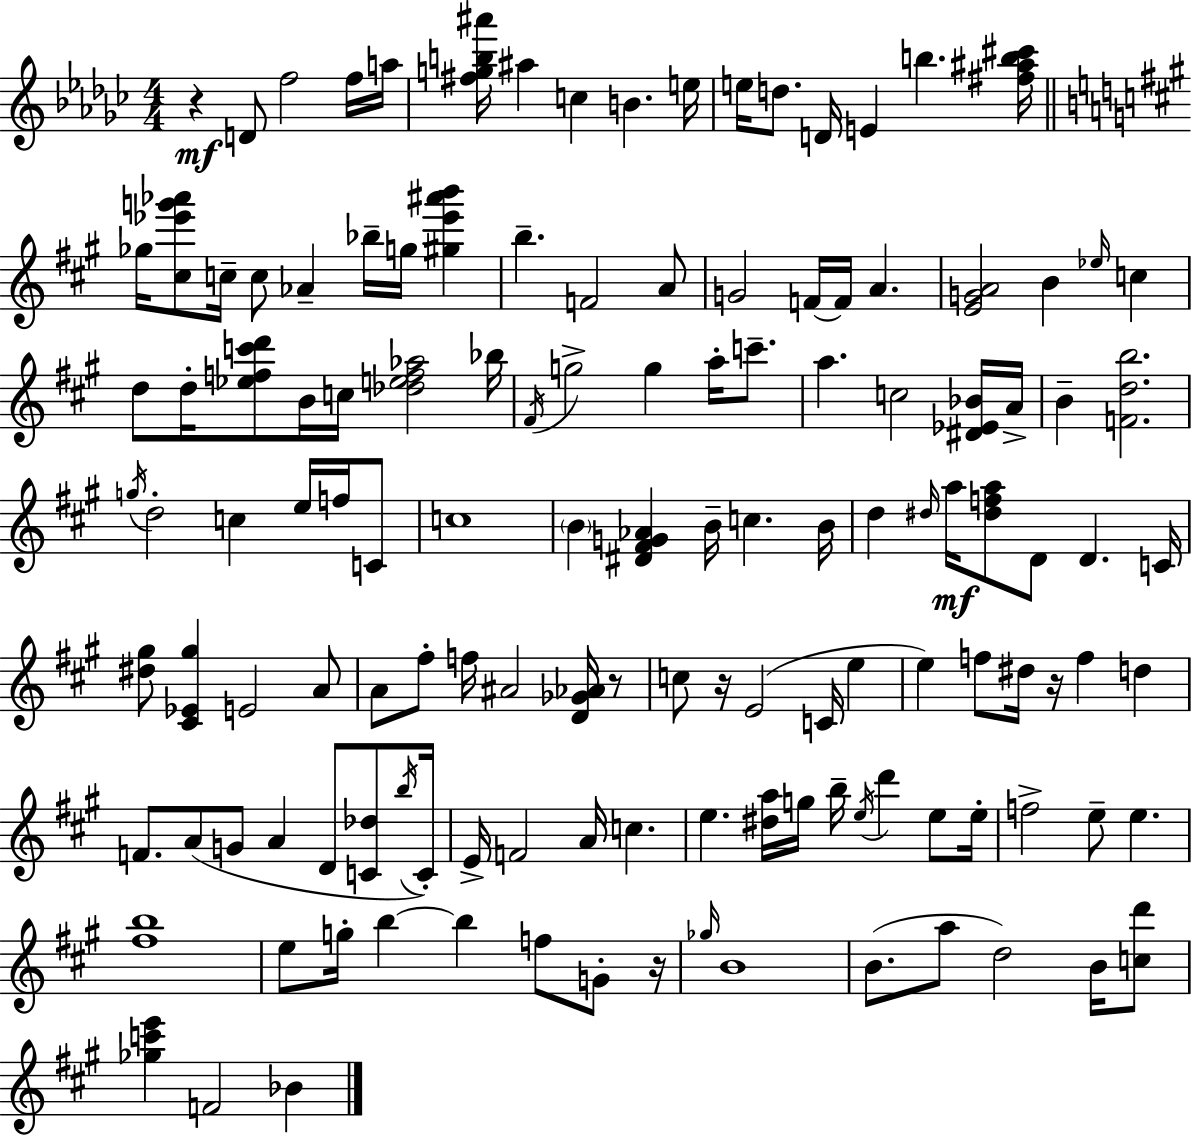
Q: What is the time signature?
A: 4/4